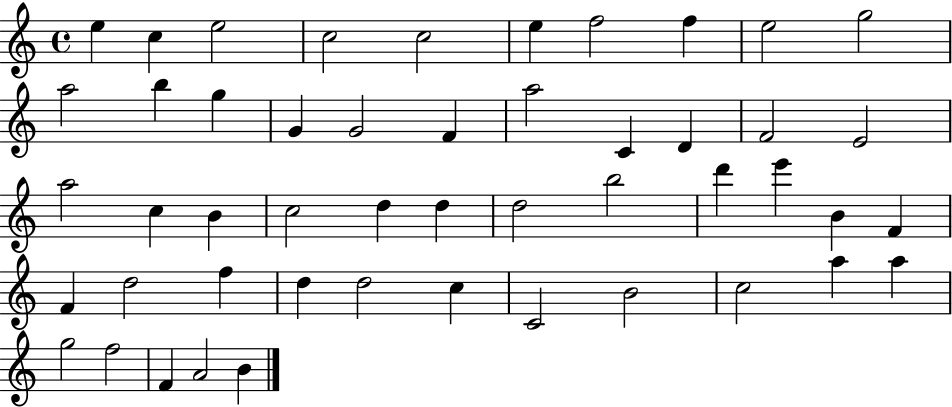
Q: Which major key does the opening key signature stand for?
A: C major